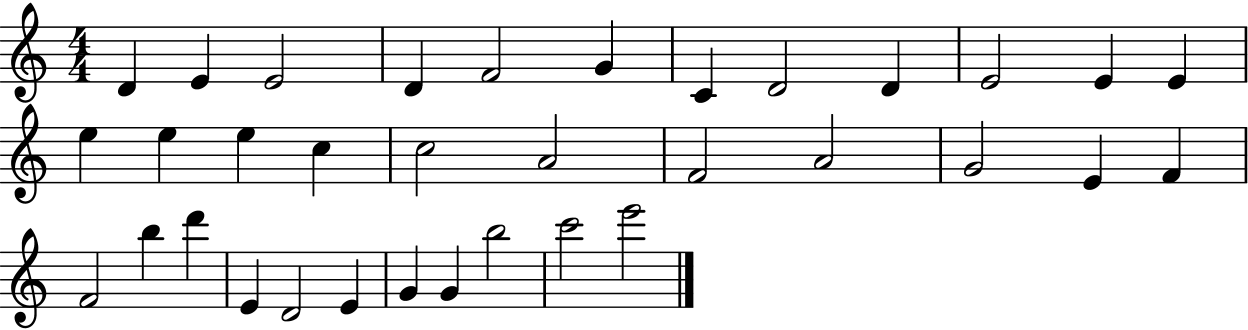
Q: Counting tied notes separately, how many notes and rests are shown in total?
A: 34